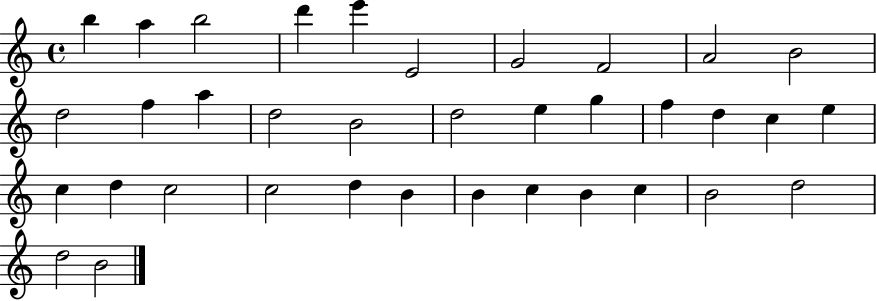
B5/q A5/q B5/h D6/q E6/q E4/h G4/h F4/h A4/h B4/h D5/h F5/q A5/q D5/h B4/h D5/h E5/q G5/q F5/q D5/q C5/q E5/q C5/q D5/q C5/h C5/h D5/q B4/q B4/q C5/q B4/q C5/q B4/h D5/h D5/h B4/h